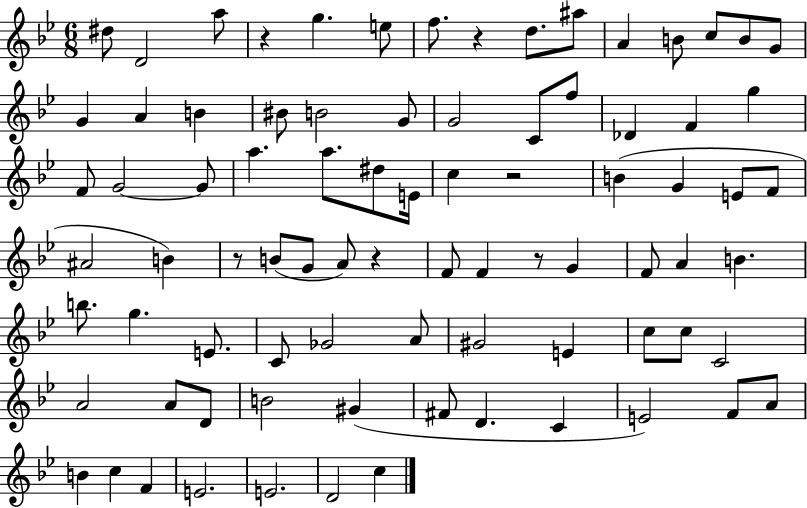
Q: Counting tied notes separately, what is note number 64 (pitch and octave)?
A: G#4